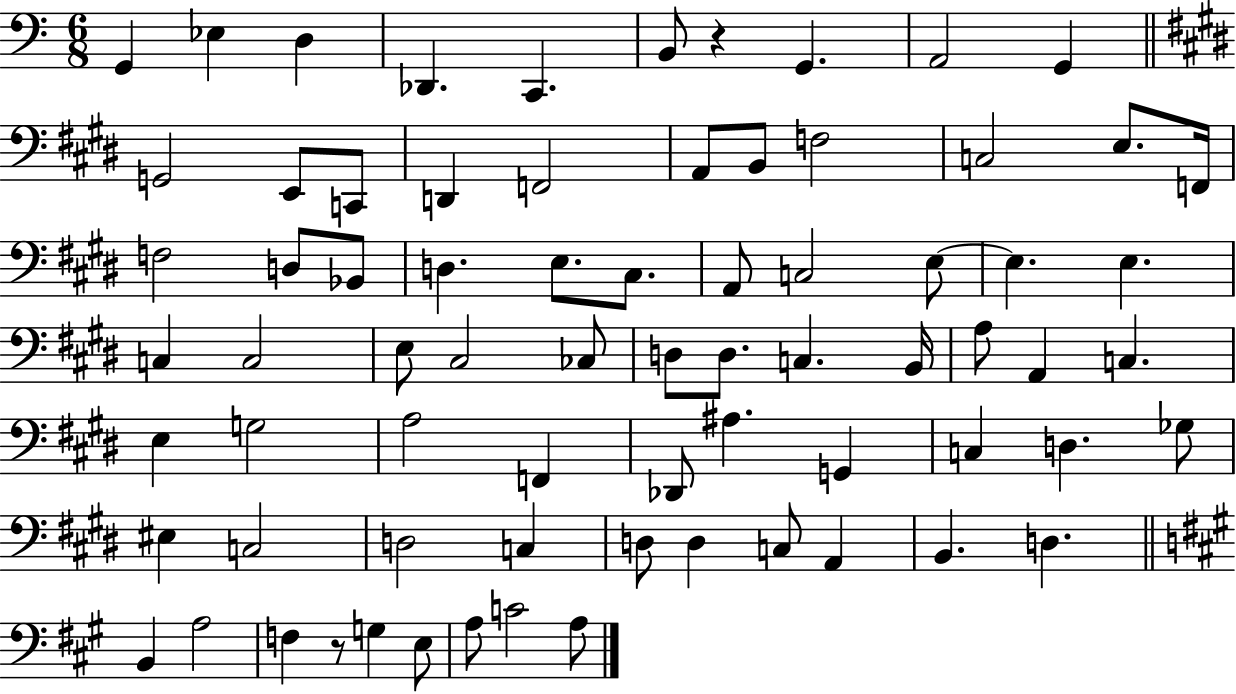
G2/q Eb3/q D3/q Db2/q. C2/q. B2/e R/q G2/q. A2/h G2/q G2/h E2/e C2/e D2/q F2/h A2/e B2/e F3/h C3/h E3/e. F2/s F3/h D3/e Bb2/e D3/q. E3/e. C#3/e. A2/e C3/h E3/e E3/q. E3/q. C3/q C3/h E3/e C#3/h Cb3/e D3/e D3/e. C3/q. B2/s A3/e A2/q C3/q. E3/q G3/h A3/h F2/q Db2/e A#3/q. G2/q C3/q D3/q. Gb3/e E#3/q C3/h D3/h C3/q D3/e D3/q C3/e A2/q B2/q. D3/q. B2/q A3/h F3/q R/e G3/q E3/e A3/e C4/h A3/e